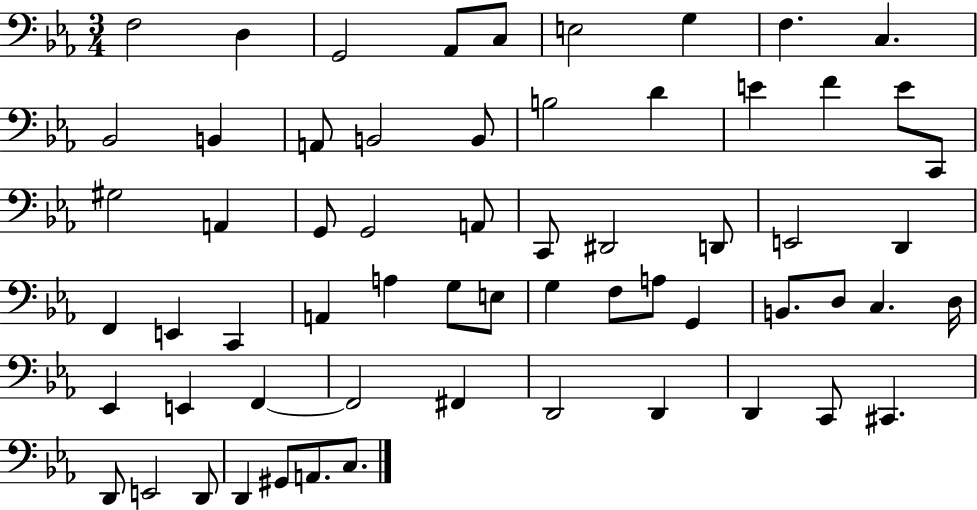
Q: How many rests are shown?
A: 0